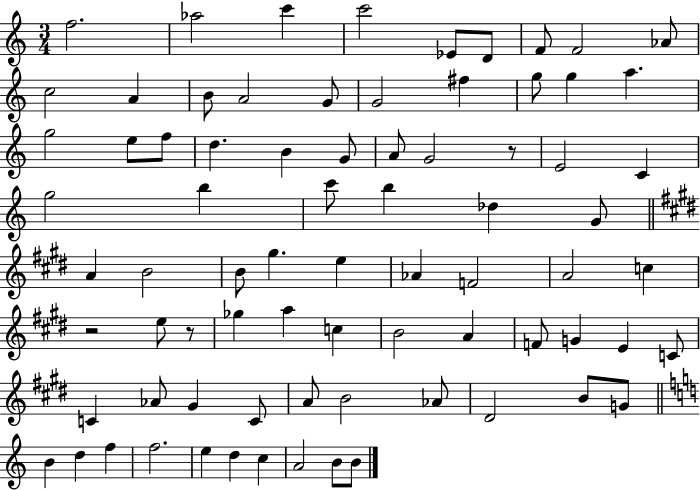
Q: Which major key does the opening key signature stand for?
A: C major